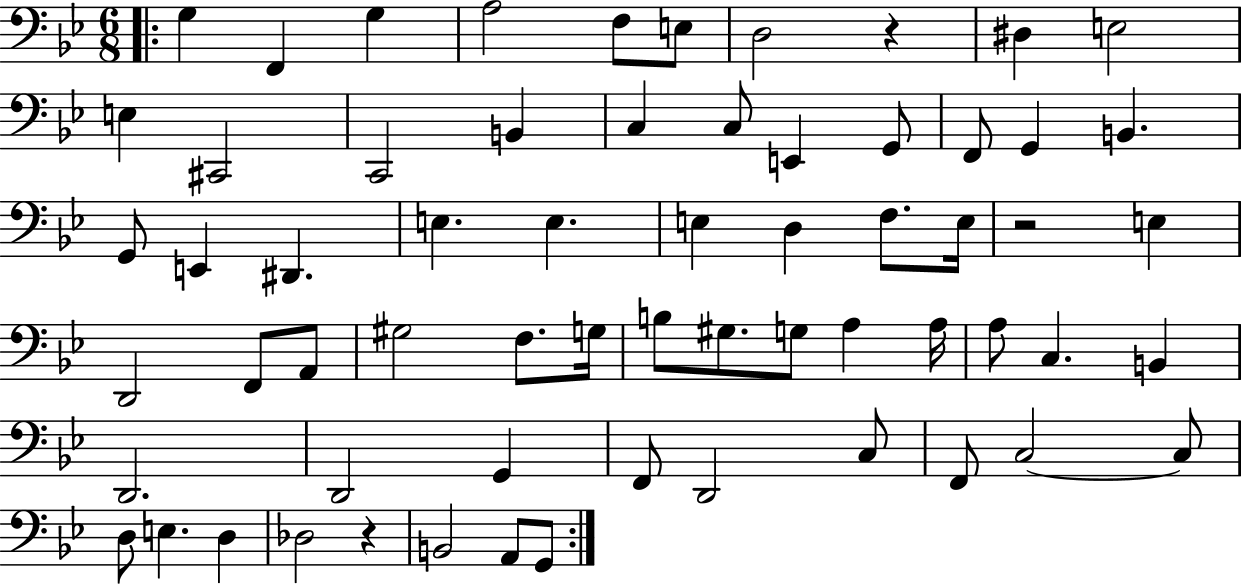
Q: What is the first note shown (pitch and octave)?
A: G3